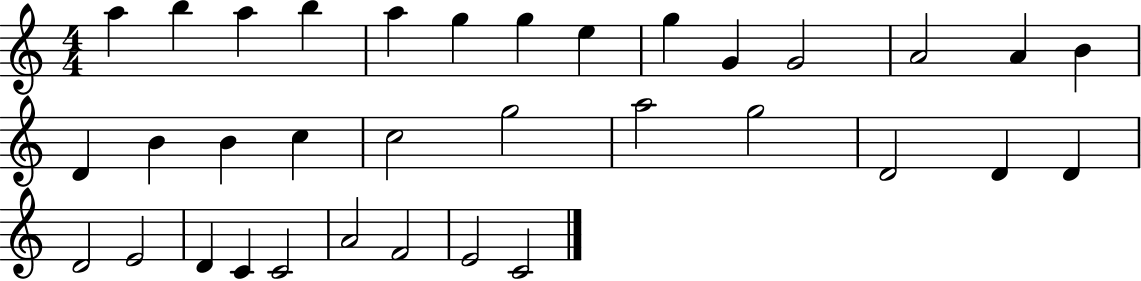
X:1
T:
M:4/4
L:1/8
K:C
a2 b2 a2 b2 | a2 g2 g2 e2 | g2 G2 G4 | A4 A2 B2 |
D2 B2 B2 c2 | c4 g4 | a4 g4 | D4 D2 D2 |
D4 E4 | D2 C2 C4 | A4 F4 | E4 C4 |]